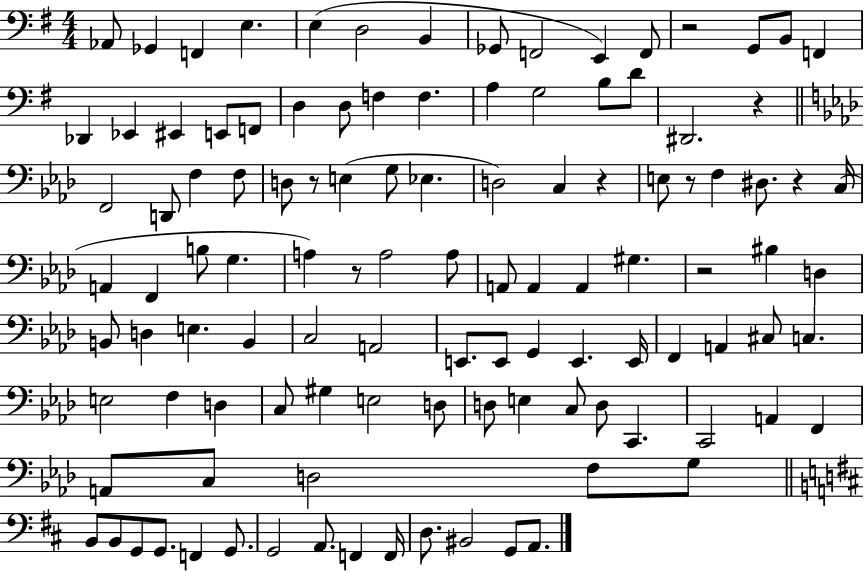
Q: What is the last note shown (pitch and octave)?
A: A2